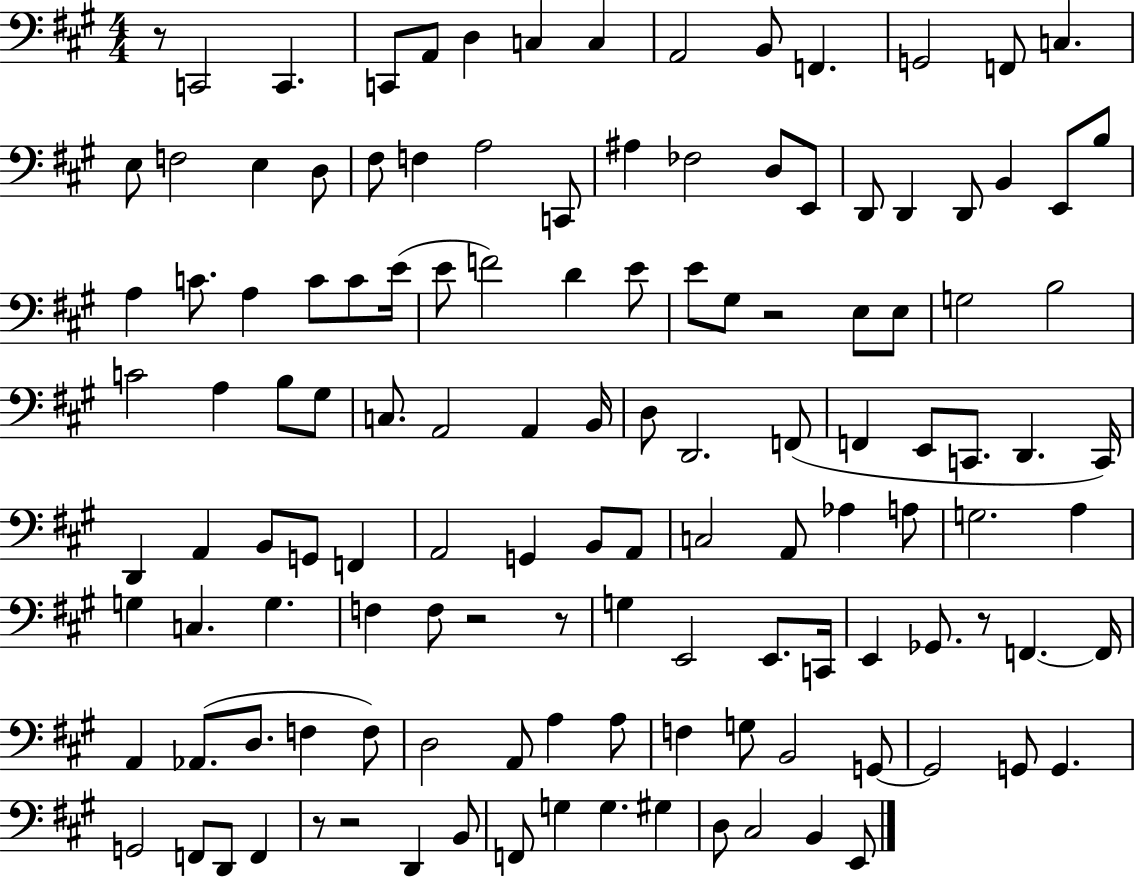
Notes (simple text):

R/e C2/h C2/q. C2/e A2/e D3/q C3/q C3/q A2/h B2/e F2/q. G2/h F2/e C3/q. E3/e F3/h E3/q D3/e F#3/e F3/q A3/h C2/e A#3/q Fb3/h D3/e E2/e D2/e D2/q D2/e B2/q E2/e B3/e A3/q C4/e. A3/q C4/e C4/e E4/s E4/e F4/h D4/q E4/e E4/e G#3/e R/h E3/e E3/e G3/h B3/h C4/h A3/q B3/e G#3/e C3/e. A2/h A2/q B2/s D3/e D2/h. F2/e F2/q E2/e C2/e. D2/q. C2/s D2/q A2/q B2/e G2/e F2/q A2/h G2/q B2/e A2/e C3/h A2/e Ab3/q A3/e G3/h. A3/q G3/q C3/q. G3/q. F3/q F3/e R/h R/e G3/q E2/h E2/e. C2/s E2/q Gb2/e. R/e F2/q. F2/s A2/q Ab2/e. D3/e. F3/q F3/e D3/h A2/e A3/q A3/e F3/q G3/e B2/h G2/e G2/h G2/e G2/q. G2/h F2/e D2/e F2/q R/e R/h D2/q B2/e F2/e G3/q G3/q. G#3/q D3/e C#3/h B2/q E2/e